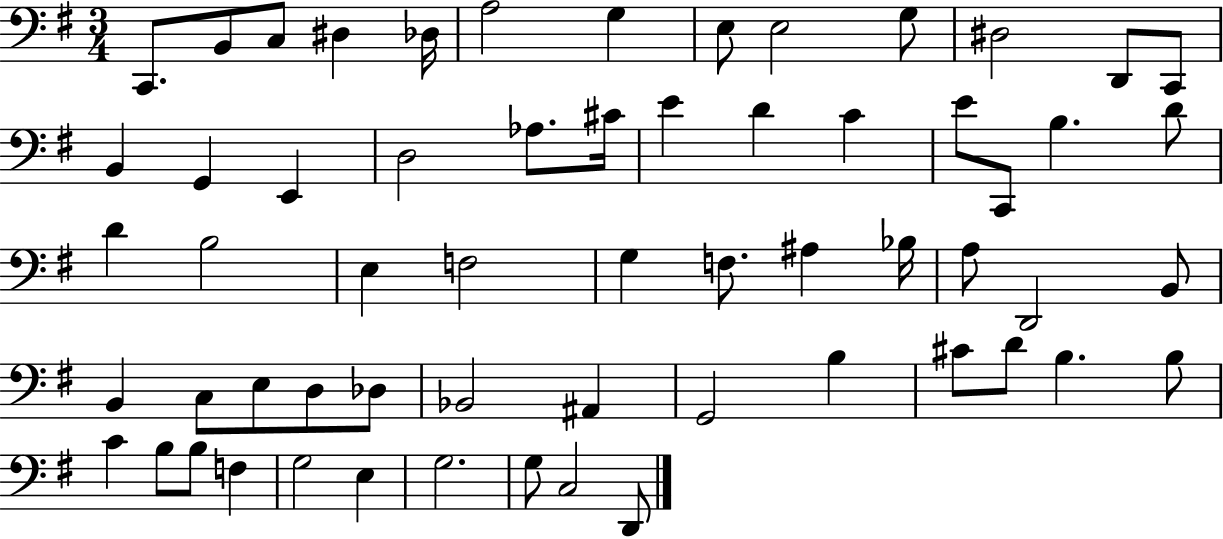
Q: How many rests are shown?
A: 0